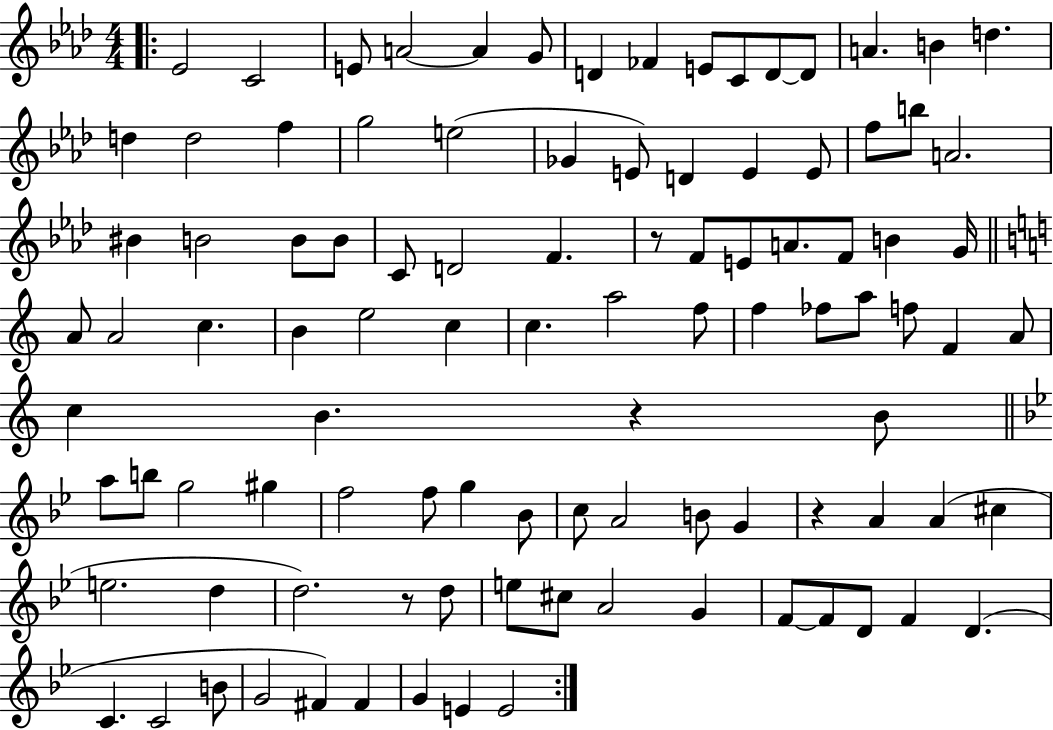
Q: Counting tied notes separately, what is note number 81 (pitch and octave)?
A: A4